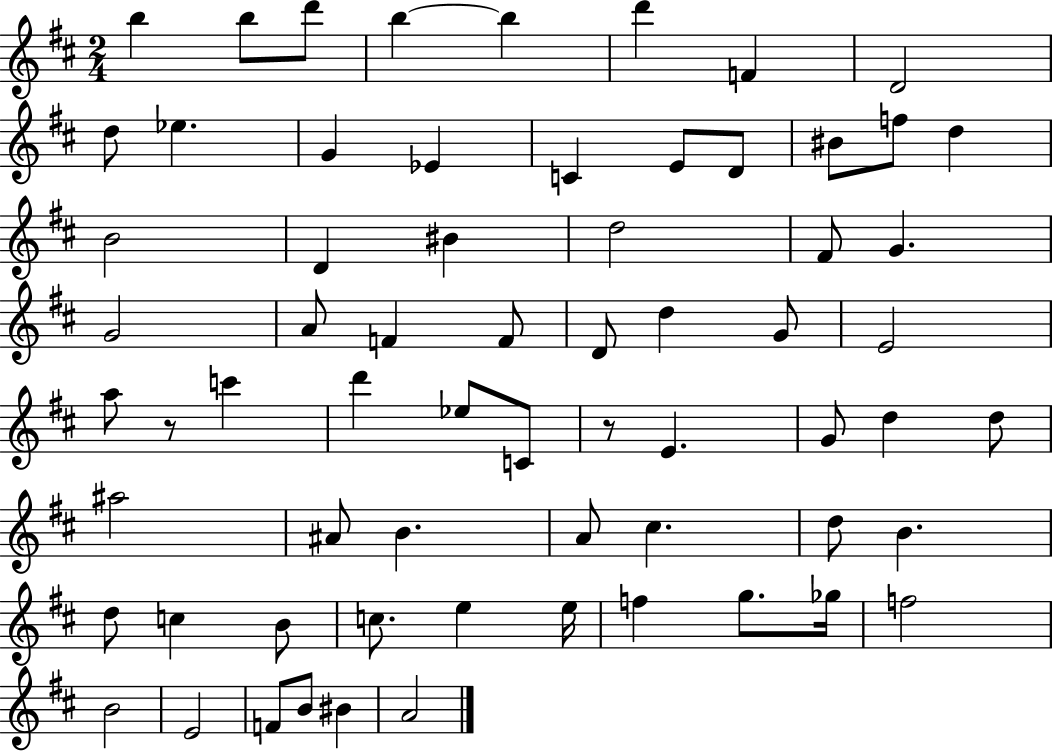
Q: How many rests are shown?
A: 2